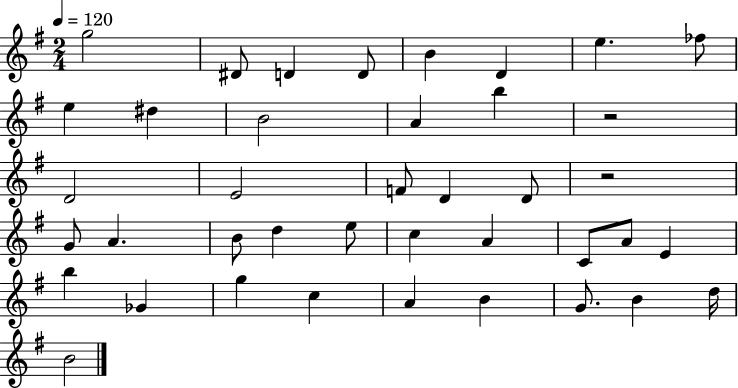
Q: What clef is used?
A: treble